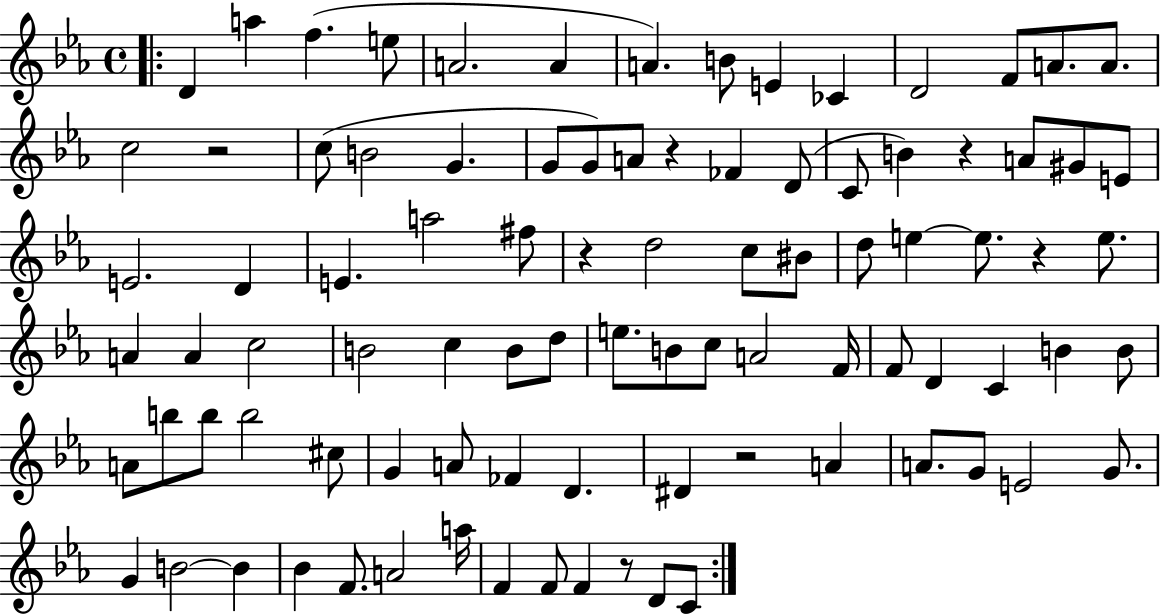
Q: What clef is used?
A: treble